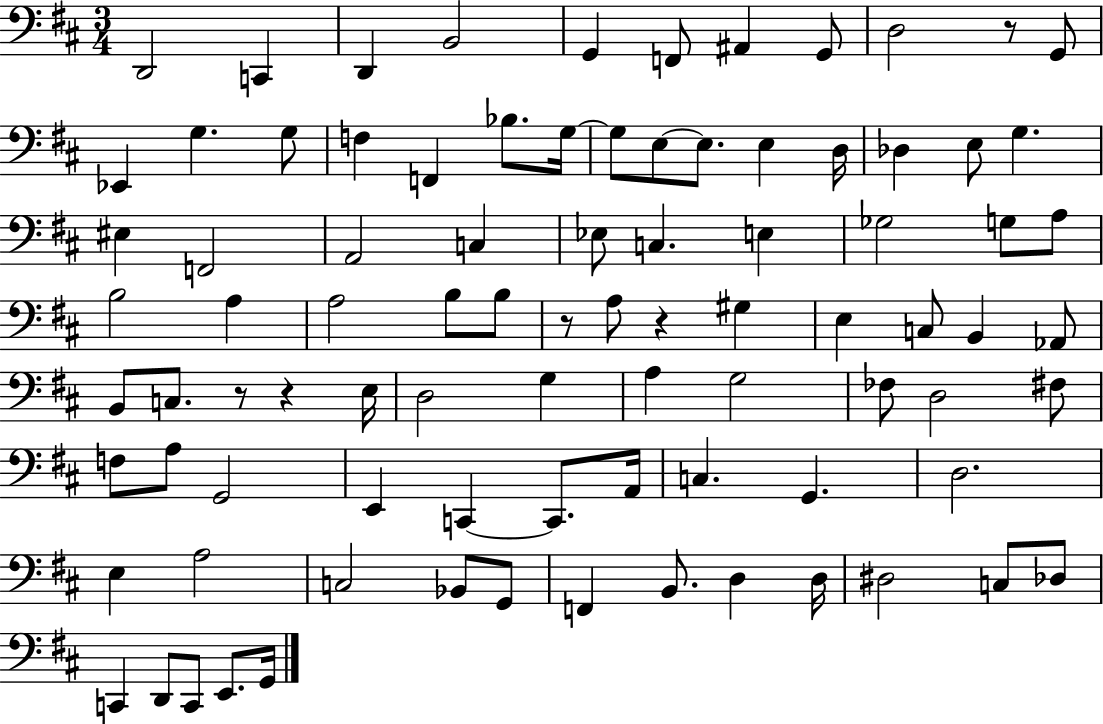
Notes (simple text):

D2/h C2/q D2/q B2/h G2/q F2/e A#2/q G2/e D3/h R/e G2/e Eb2/q G3/q. G3/e F3/q F2/q Bb3/e. G3/s G3/e E3/e E3/e. E3/q D3/s Db3/q E3/e G3/q. E#3/q F2/h A2/h C3/q Eb3/e C3/q. E3/q Gb3/h G3/e A3/e B3/h A3/q A3/h B3/e B3/e R/e A3/e R/q G#3/q E3/q C3/e B2/q Ab2/e B2/e C3/e. R/e R/q E3/s D3/h G3/q A3/q G3/h Fb3/e D3/h F#3/e F3/e A3/e G2/h E2/q C2/q C2/e. A2/s C3/q. G2/q. D3/h. E3/q A3/h C3/h Bb2/e G2/e F2/q B2/e. D3/q D3/s D#3/h C3/e Db3/e C2/q D2/e C2/e E2/e. G2/s